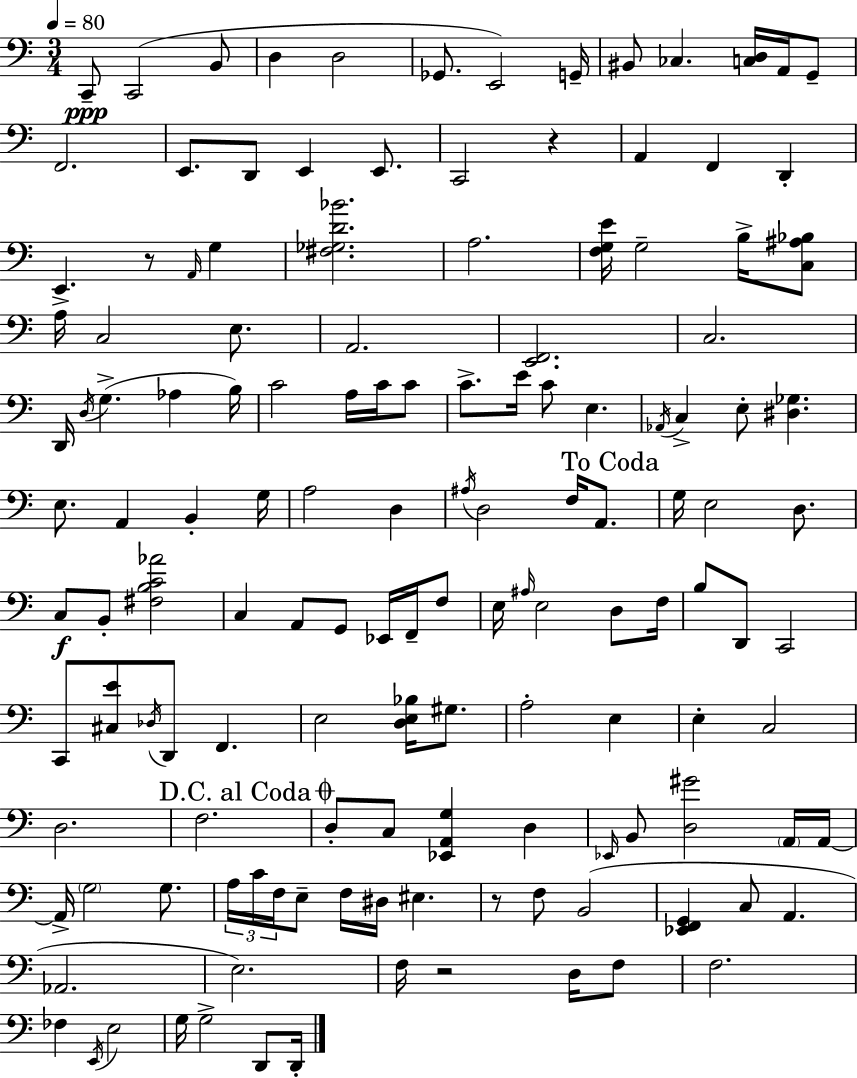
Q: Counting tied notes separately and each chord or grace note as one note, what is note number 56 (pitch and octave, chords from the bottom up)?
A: A2